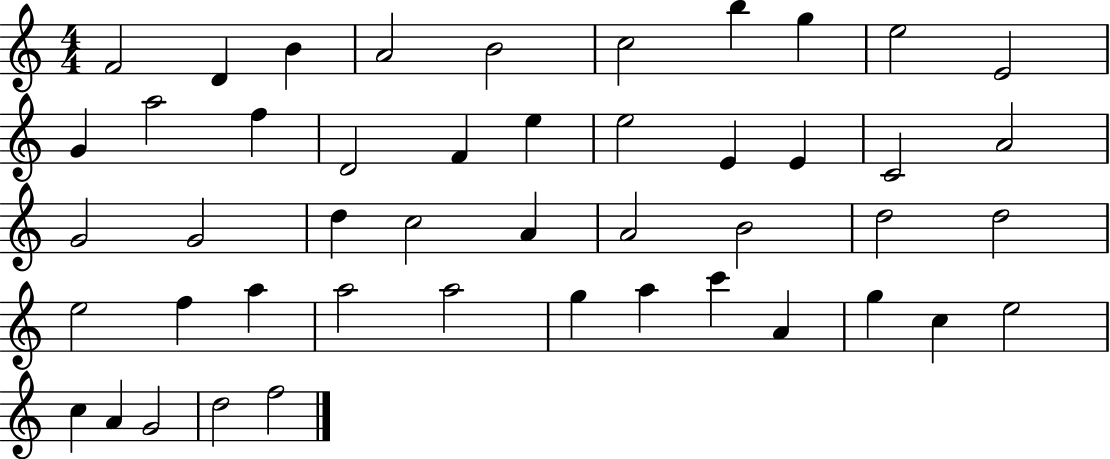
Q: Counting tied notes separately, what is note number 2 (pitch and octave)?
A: D4